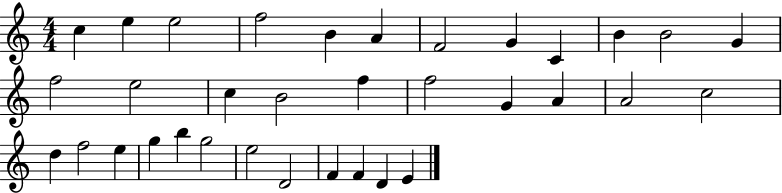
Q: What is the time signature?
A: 4/4